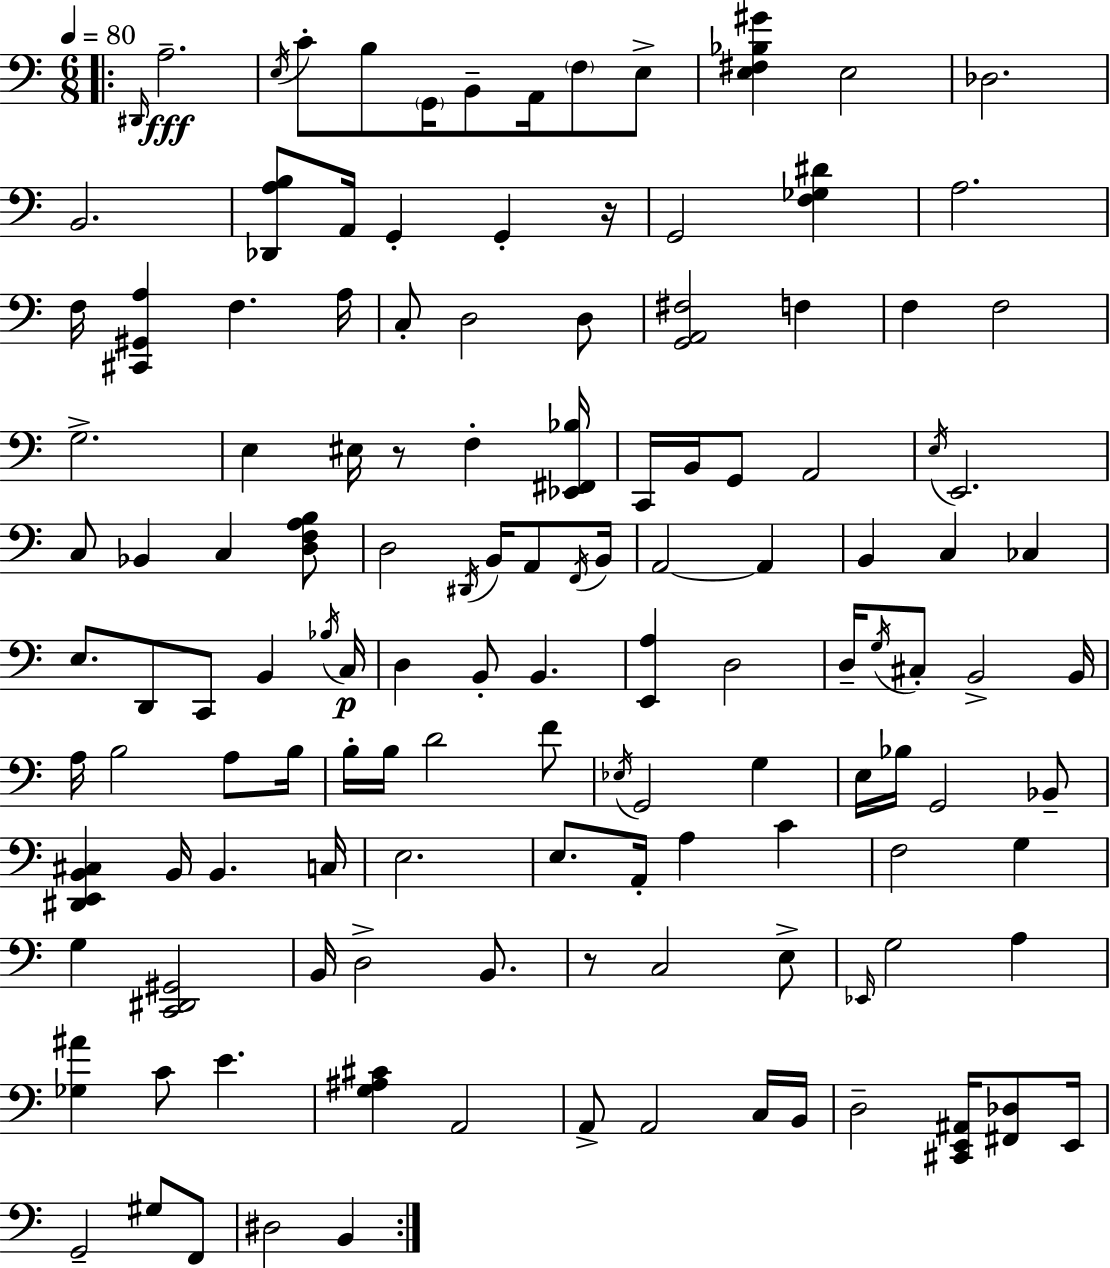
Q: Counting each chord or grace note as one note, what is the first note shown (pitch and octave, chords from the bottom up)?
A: D#2